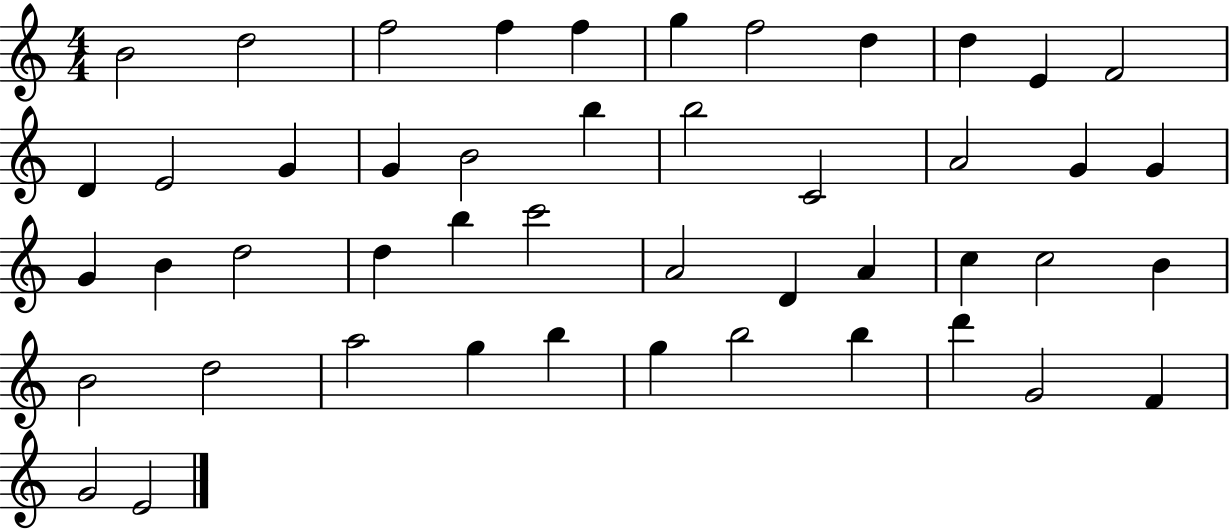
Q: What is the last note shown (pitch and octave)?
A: E4